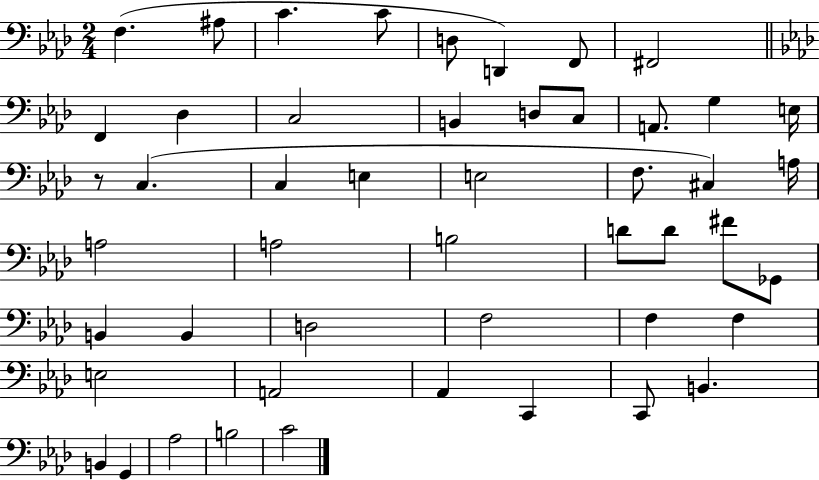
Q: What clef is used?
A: bass